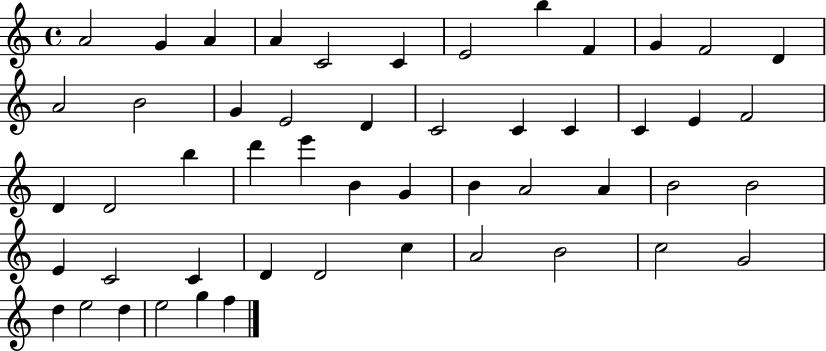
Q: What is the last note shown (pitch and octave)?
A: F5